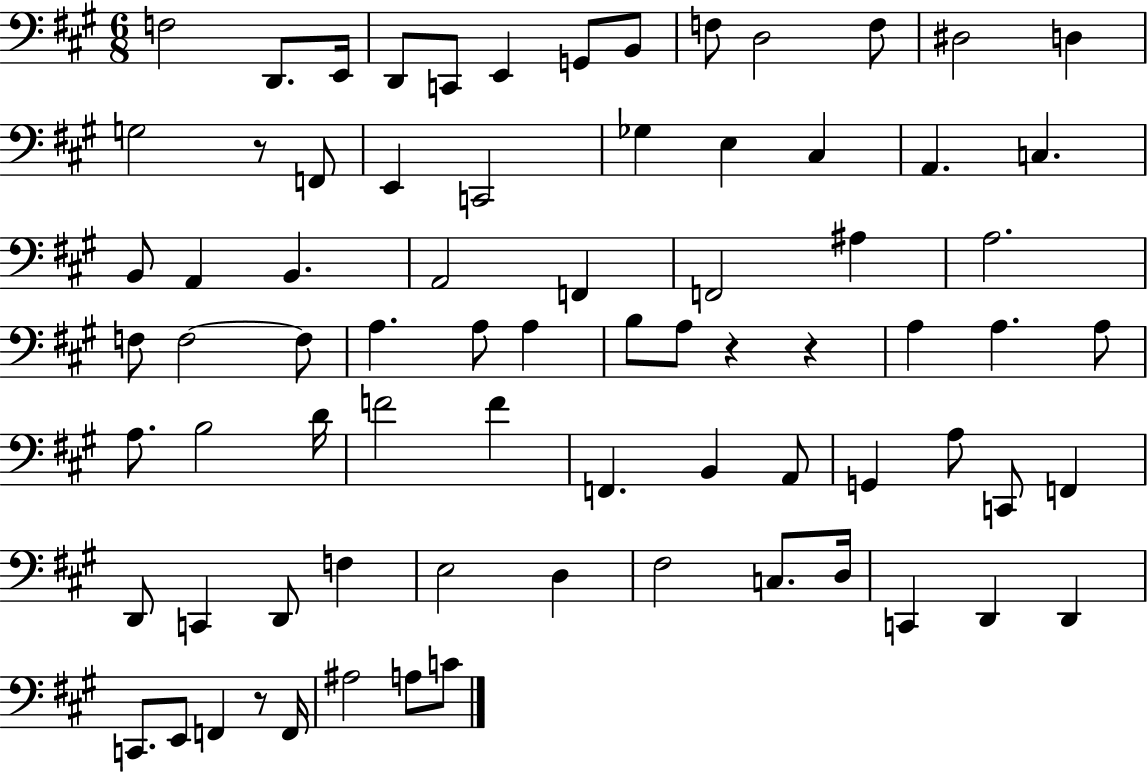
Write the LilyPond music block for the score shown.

{
  \clef bass
  \numericTimeSignature
  \time 6/8
  \key a \major
  f2 d,8. e,16 | d,8 c,8 e,4 g,8 b,8 | f8 d2 f8 | dis2 d4 | \break g2 r8 f,8 | e,4 c,2 | ges4 e4 cis4 | a,4. c4. | \break b,8 a,4 b,4. | a,2 f,4 | f,2 ais4 | a2. | \break f8 f2~ f8 | a4. a8 a4 | b8 a8 r4 r4 | a4 a4. a8 | \break a8. b2 d'16 | f'2 f'4 | f,4. b,4 a,8 | g,4 a8 c,8 f,4 | \break d,8 c,4 d,8 f4 | e2 d4 | fis2 c8. d16 | c,4 d,4 d,4 | \break c,8. e,8 f,4 r8 f,16 | ais2 a8 c'8 | \bar "|."
}